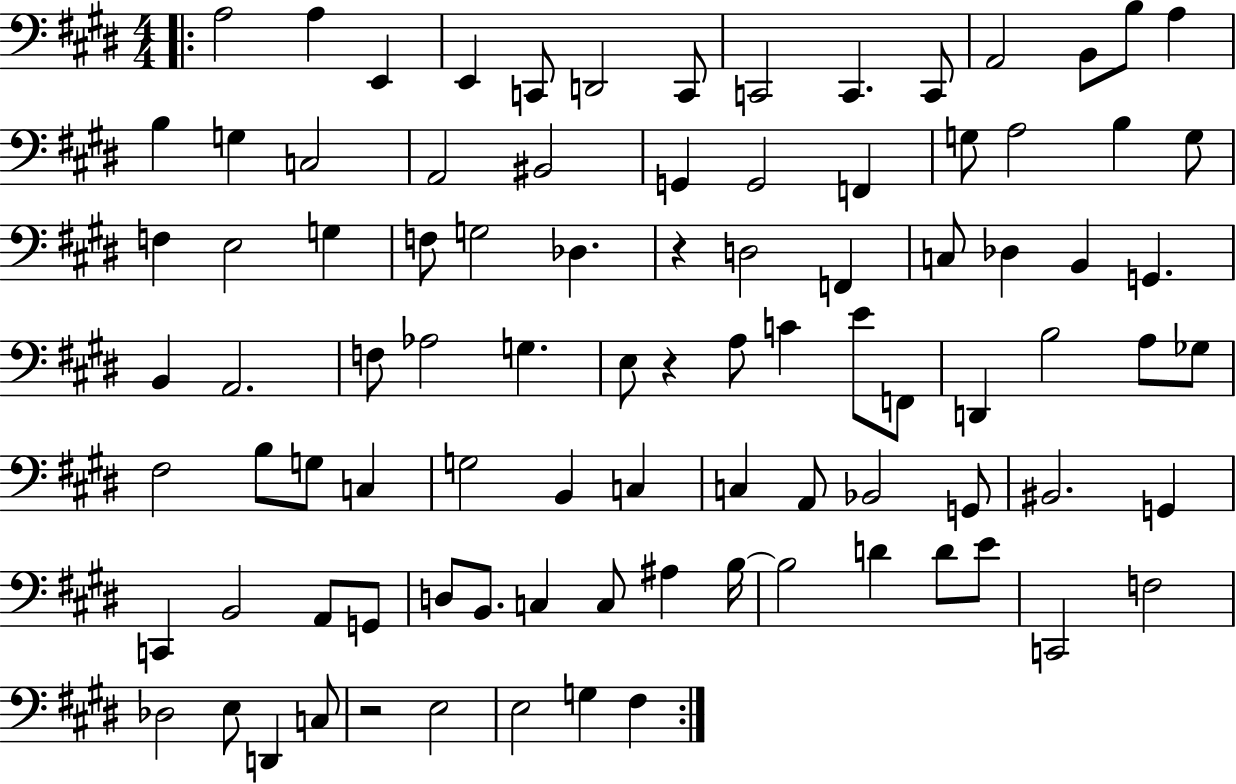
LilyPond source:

{
  \clef bass
  \numericTimeSignature
  \time 4/4
  \key e \major
  \repeat volta 2 { \bar ".|:" a2 a4 e,4 | e,4 c,8 d,2 c,8 | c,2 c,4. c,8 | a,2 b,8 b8 a4 | \break b4 g4 c2 | a,2 bis,2 | g,4 g,2 f,4 | g8 a2 b4 g8 | \break f4 e2 g4 | f8 g2 des4. | r4 d2 f,4 | c8 des4 b,4 g,4. | \break b,4 a,2. | f8 aes2 g4. | e8 r4 a8 c'4 e'8 f,8 | d,4 b2 a8 ges8 | \break fis2 b8 g8 c4 | g2 b,4 c4 | c4 a,8 bes,2 g,8 | bis,2. g,4 | \break c,4 b,2 a,8 g,8 | d8 b,8. c4 c8 ais4 b16~ | b2 d'4 d'8 e'8 | c,2 f2 | \break des2 e8 d,4 c8 | r2 e2 | e2 g4 fis4 | }
}